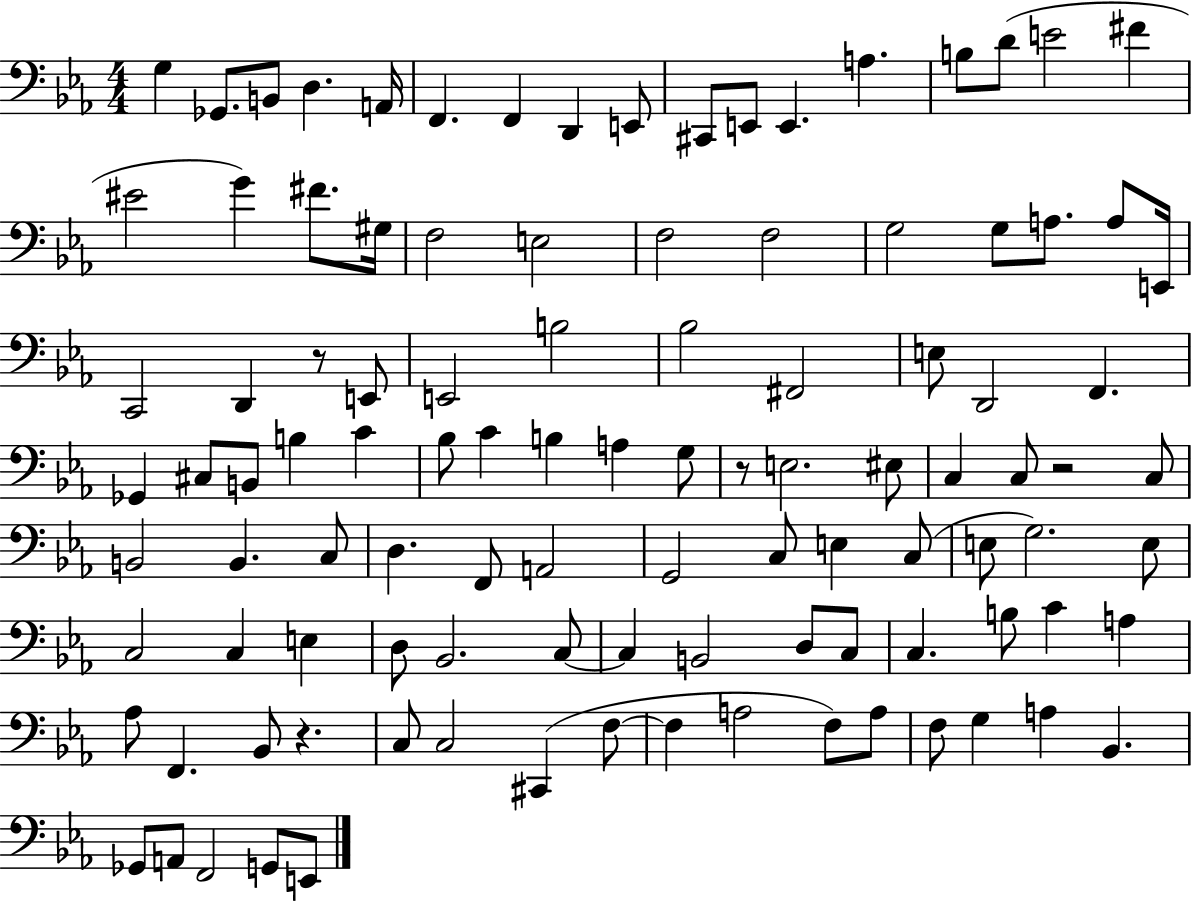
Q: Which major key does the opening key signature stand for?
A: Eb major